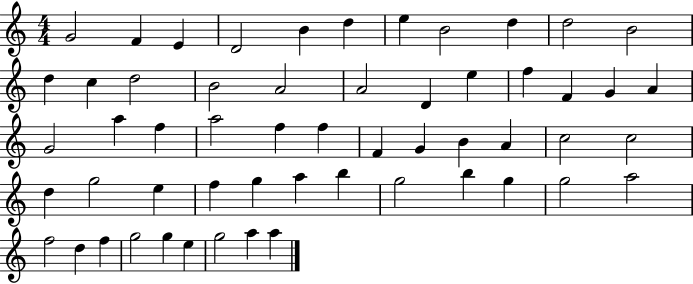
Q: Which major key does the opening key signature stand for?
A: C major